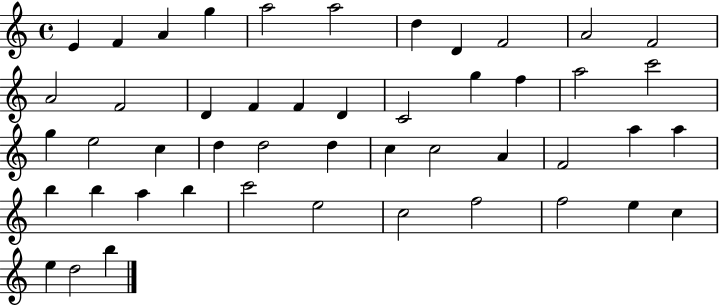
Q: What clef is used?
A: treble